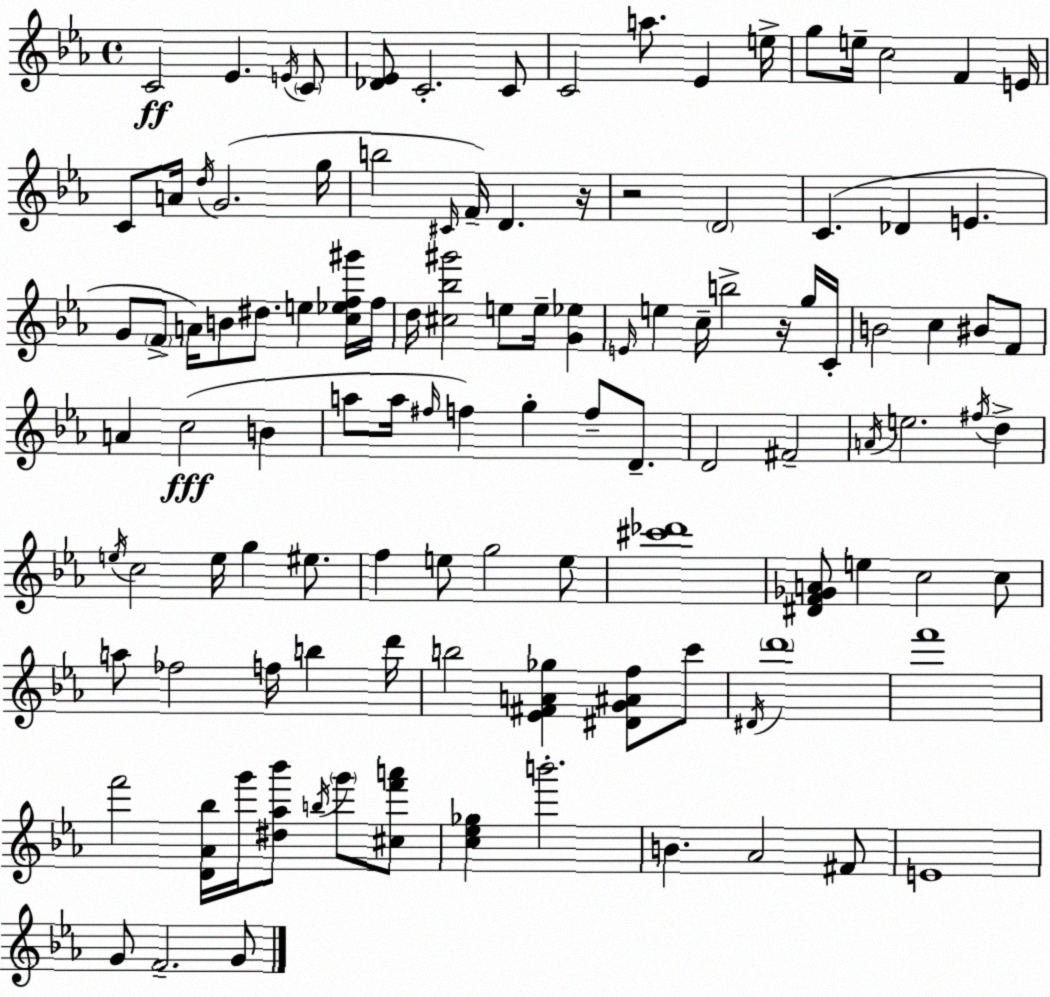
X:1
T:
M:C
L:1/8
K:Eb
!ff!C4 E3 {/=E/2} C | [_DE] .C6 C | C4 =a3/2 E2 !accent!=e/2 | g !tenuto!=e/2 c4 F2 =E/2 |
C =A/2 {/d/2} (G6 g/2 | =b4 {^C/2} !tenuto!F/2) D3 z/2 | z4 D4 | (C3 _D2 =E3 |
G !accent!F =A/2) =B ^d3/2 =e2 [c_ef^g']/2 f/2 | d/2 [^cb^g']4 =e !tenuto!=e/2 [=G_e]2 | {=E/2} =e2 !tenuto!c/2 !accent!=b4 z/2 g/2 .C/2 | =B4 c2 ^B F |
=A2 (!fff!c4 =B2 | =a =a/2 {^f/2} =f2) .g2 !tenuto!=f !tenuto!D3/2 | D4 !tenuto!^F4 | {/=A/2} =e6 {/^f/2} !accent!d2 |
{/=e/2} c4 =e/2 g2 ^e3/2 | f2 =e g4 =e | [^c'_d']8 | [^DF_G=A] =e2 c4 c |
=a _f4 =f/2 =b2 d'/2 | =b4 [E^F=A_g]2 [^D=G^A=f] c' | {/^D/2} =d'8 | f'8 |
f'4 [DAb]/2 g'/2 [^dab'] {/=b/2} g' [^cf'=a'] | [ce_g]2 .=b'6 | =B3 A4 ^F | =E8 |
G !tenuto!F6 G |]